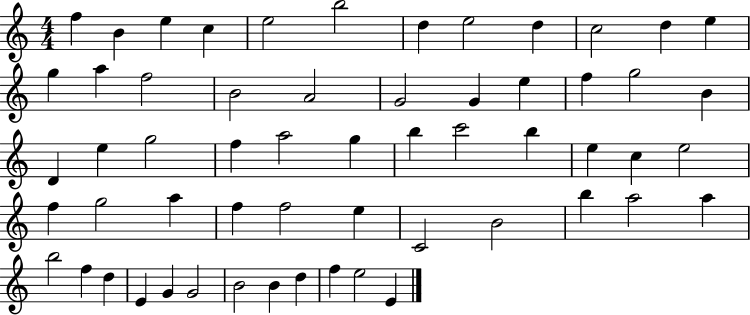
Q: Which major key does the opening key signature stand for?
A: C major